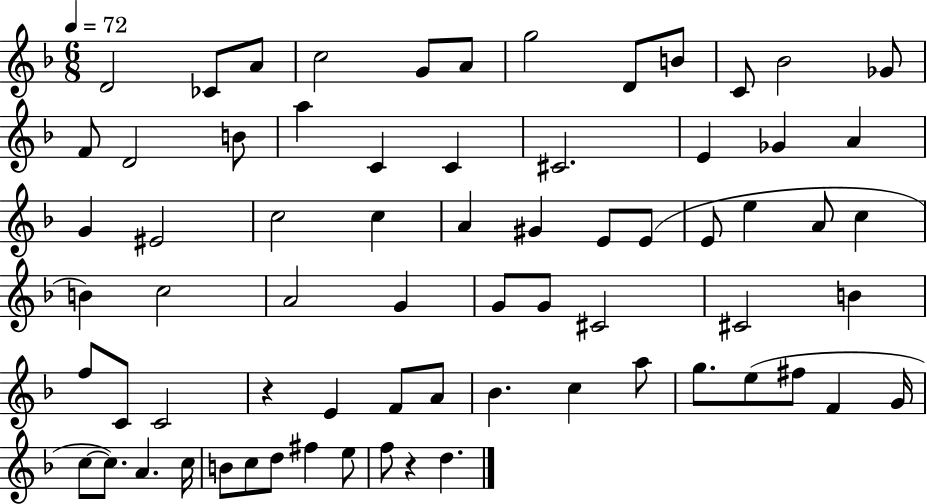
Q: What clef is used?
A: treble